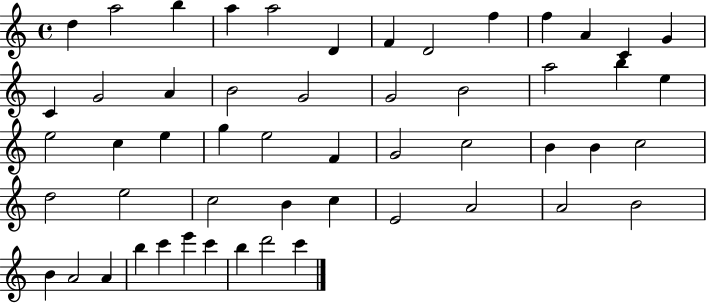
D5/q A5/h B5/q A5/q A5/h D4/q F4/q D4/h F5/q F5/q A4/q C4/q G4/q C4/q G4/h A4/q B4/h G4/h G4/h B4/h A5/h B5/q E5/q E5/h C5/q E5/q G5/q E5/h F4/q G4/h C5/h B4/q B4/q C5/h D5/h E5/h C5/h B4/q C5/q E4/h A4/h A4/h B4/h B4/q A4/h A4/q B5/q C6/q E6/q C6/q B5/q D6/h C6/q